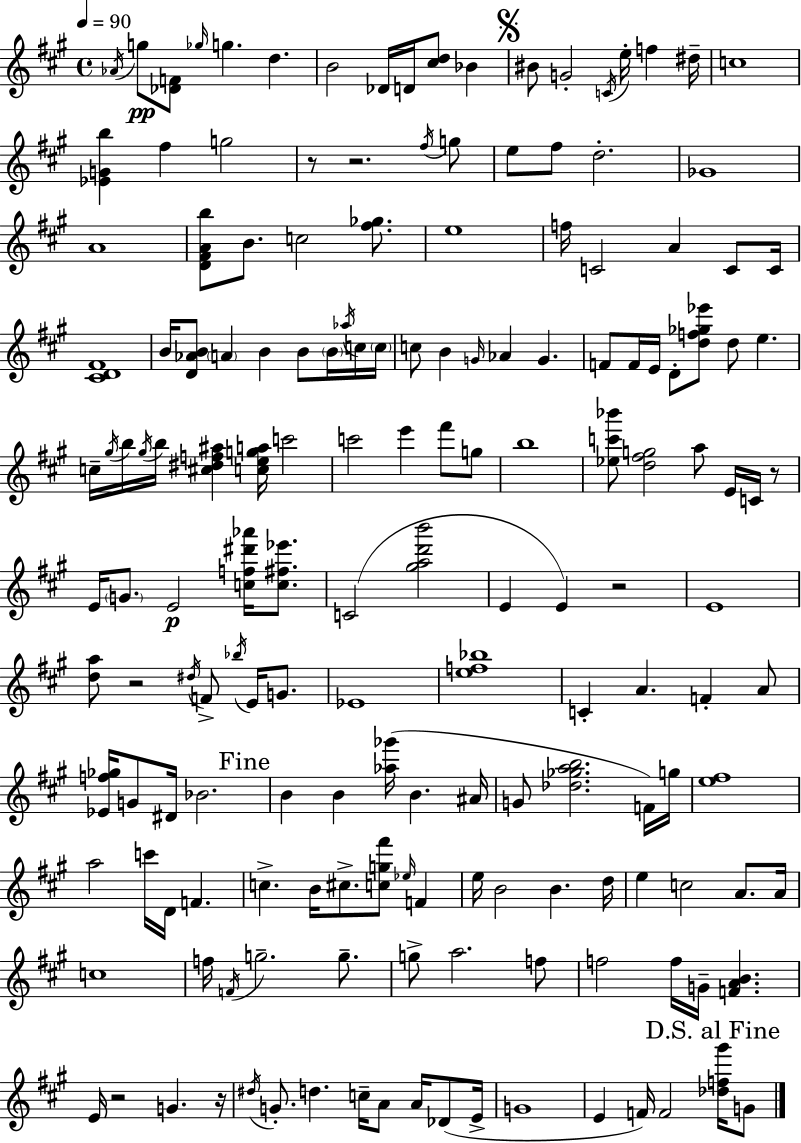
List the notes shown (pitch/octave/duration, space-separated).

{Ab4/s} G5/e [Db4,F4]/e {Gb5/s} G5/q. D5/q. B4/h Db4/s D4/s [C#5,D5]/e Bb4/q B#4/e G4/h {C4/s} E5/s F5/q D#5/s C5/w [Eb4,G4,B5]/q F#5/q G5/h R/e R/h. {F#5/s} G5/e E5/e F#5/e D5/h. Gb4/w A4/w [D4,F#4,A4,B5]/e B4/e. C5/h [F#5,Gb5]/e. E5/w F5/s C4/h A4/q C4/e C4/s [C#4,D4,F#4]/w B4/s [D4,Ab4,B4]/e A4/q B4/q B4/e B4/s {Ab5/s} C5/s C5/s C5/e B4/q {G4/s} Ab4/q G4/q. F4/e F4/s E4/s D4/e [D5,F5,Gb5,Eb6]/e D5/e E5/q. C5/s {G#5/s} B5/s {G#5/s} B5/s [C#5,D#5,F5,A#5]/q [C5,E5,G5,A5]/s C6/h C6/h E6/q F#6/e G5/e B5/w [Eb5,C6,Bb6]/e [D5,F#5,G5]/h A5/e E4/s C4/s R/e E4/s G4/e. E4/h [C5,F5,D#6,Ab6]/s [C5,F#5,Eb6]/e. C4/h [G#5,A5,D6,B6]/h E4/q E4/q R/h E4/w [D5,A5]/e R/h {D#5/s} F4/e {Bb5/s} E4/s G4/e. Eb4/w [E5,F5,Bb5]/w C4/q A4/q. F4/q A4/e [Eb4,F5,Gb5]/s G4/e D#4/s Bb4/h. B4/q B4/q [Ab5,Gb6]/s B4/q. A#4/s G4/e [Db5,Gb5,A5,B5]/h. F4/s G5/s [E5,F#5]/w A5/h C6/s D4/s F4/q. C5/q. B4/s C#5/e. [C5,G5,F#6]/e {Eb5/s} F4/q E5/s B4/h B4/q. D5/s E5/q C5/h A4/e. A4/s C5/w F5/s {F4/s} G5/h. G5/e. G5/e A5/h. F5/e F5/h F5/s G4/s [F4,A4,B4]/q. E4/s R/h G4/q. R/s {D#5/s} G4/e. D5/q. C5/s A4/e A4/s Db4/e E4/s G4/w E4/q F4/s F4/h [Db5,F5,G#6]/s G4/e